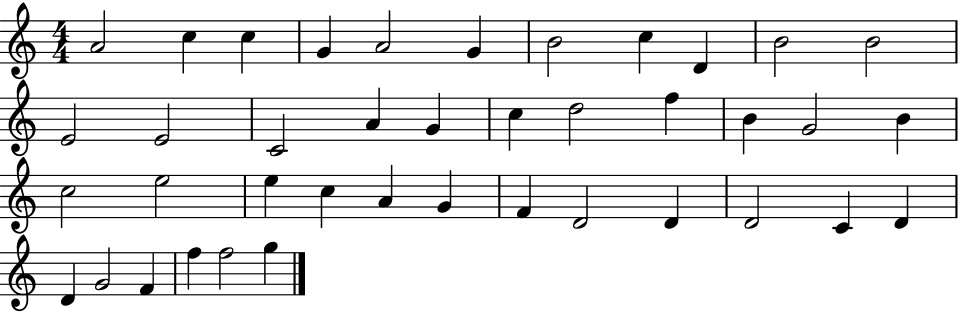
{
  \clef treble
  \numericTimeSignature
  \time 4/4
  \key c \major
  a'2 c''4 c''4 | g'4 a'2 g'4 | b'2 c''4 d'4 | b'2 b'2 | \break e'2 e'2 | c'2 a'4 g'4 | c''4 d''2 f''4 | b'4 g'2 b'4 | \break c''2 e''2 | e''4 c''4 a'4 g'4 | f'4 d'2 d'4 | d'2 c'4 d'4 | \break d'4 g'2 f'4 | f''4 f''2 g''4 | \bar "|."
}